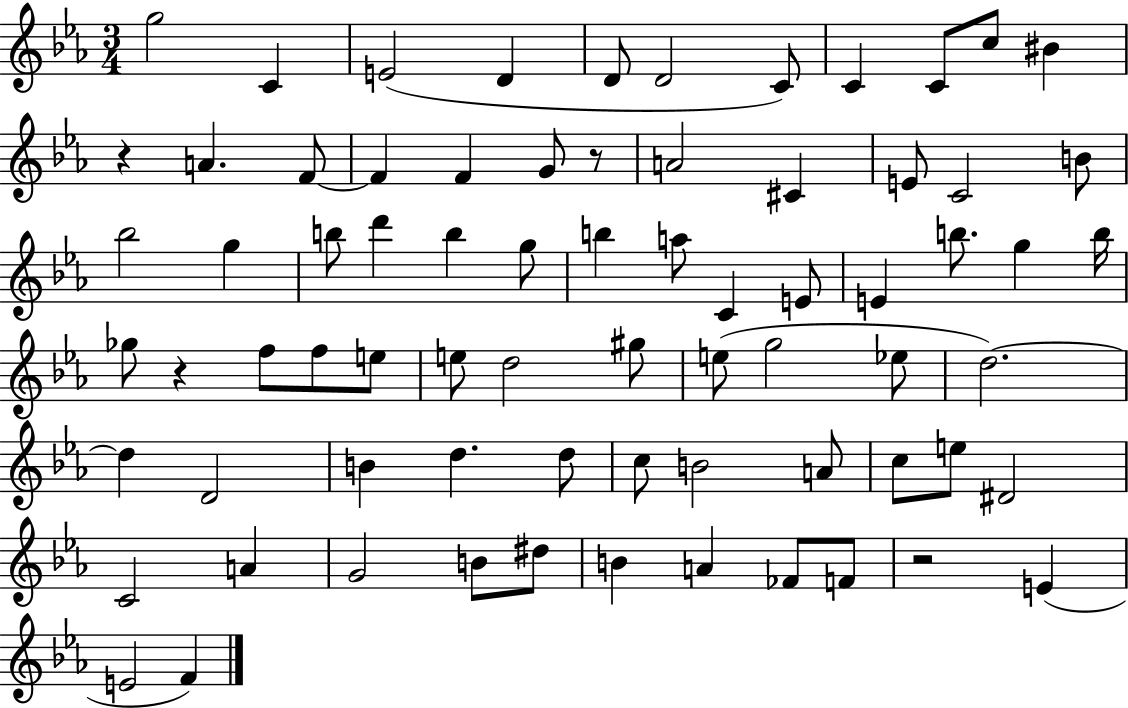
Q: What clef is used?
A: treble